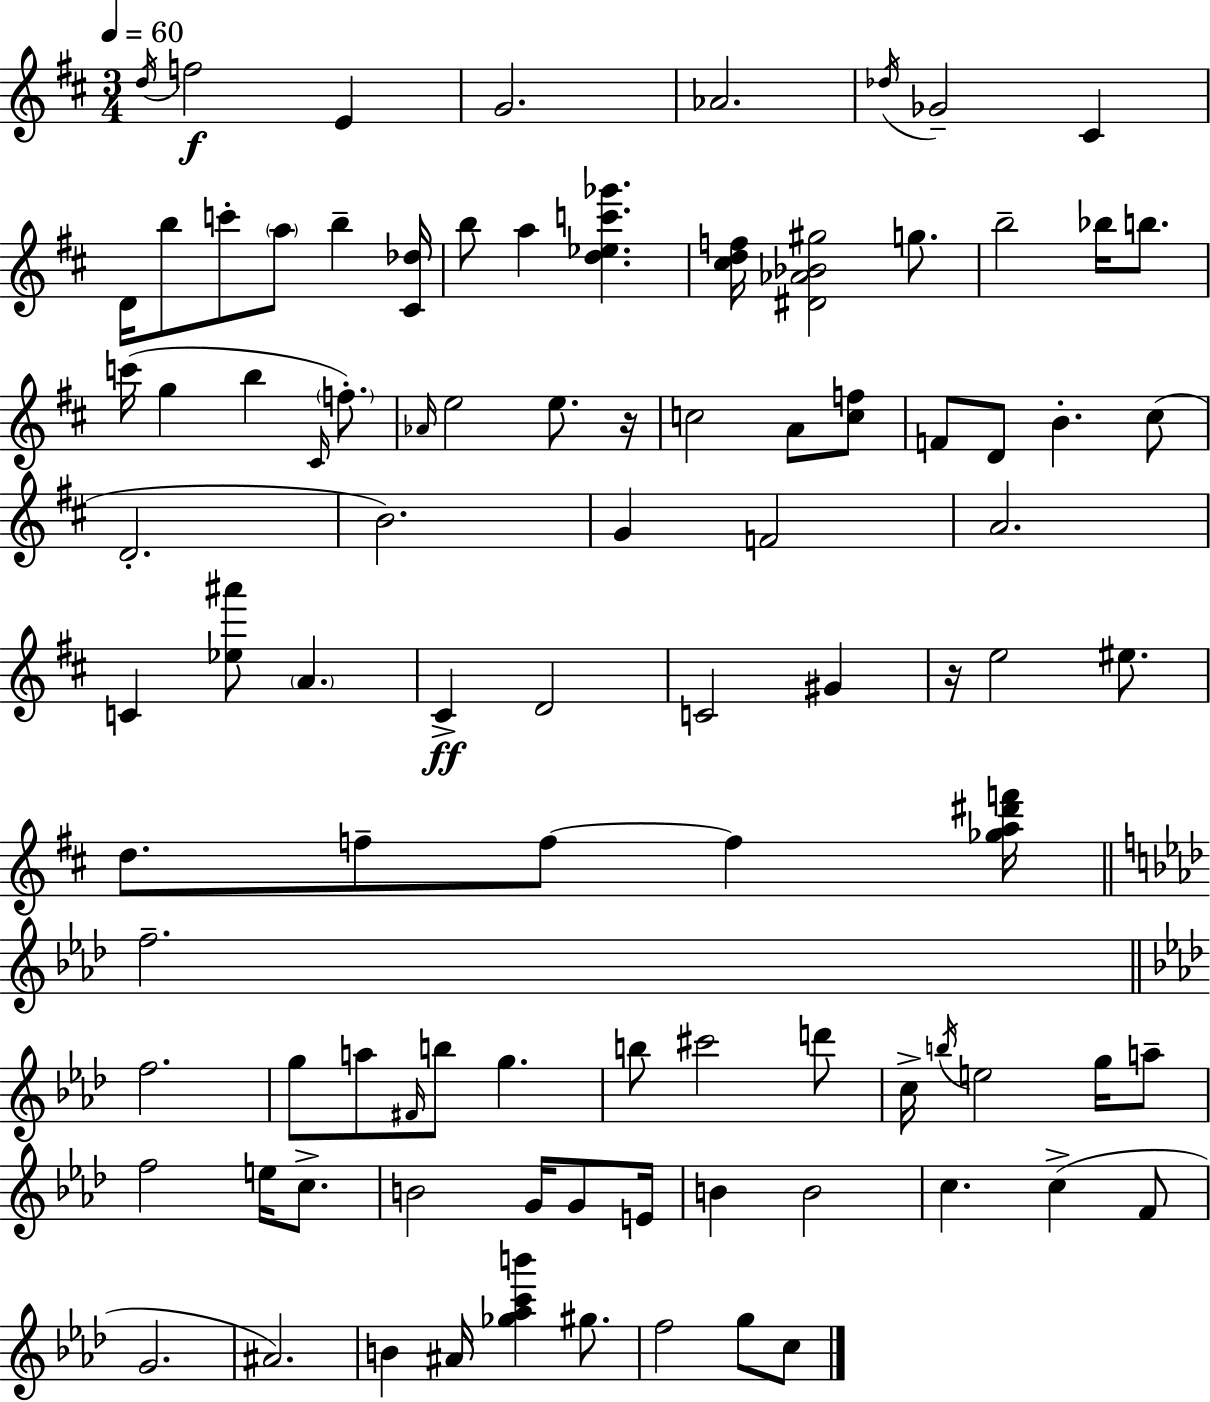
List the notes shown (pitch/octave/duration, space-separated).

{D5/s} F5/h E4/q G4/h. Ab4/h. {Db5/s} Gb4/h C#4/q D4/s B5/e C6/e A5/e B5/q [C#4,Db5]/s B5/e A5/q [D5,Eb5,C6,Gb6]/q. [C#5,D5,F5]/s [D#4,Ab4,Bb4,G#5]/h G5/e. B5/h Bb5/s B5/e. C6/s G5/q B5/q {C#4/s} F5/e. {Ab4/s} E5/h E5/e. R/s C5/h A4/e [C5,F5]/e F4/e D4/e B4/q. C#5/e D4/h. B4/h. G4/q F4/h A4/h. C4/q [Eb5,A#6]/e A4/q. C#4/q D4/h C4/h G#4/q R/s E5/h E#5/e. D5/e. F5/e F5/e F5/q [Gb5,A5,D#6,F6]/s F5/h. F5/h. G5/e A5/e {F#4/s} B5/e G5/q. B5/e C#6/h D6/e C5/s {B5/s} E5/h G5/s A5/e F5/h E5/s C5/e. B4/h G4/s G4/e E4/s B4/q B4/h C5/q. C5/q F4/e G4/h. A#4/h. B4/q A#4/s [Gb5,Ab5,C6,B6]/q G#5/e. F5/h G5/e C5/e